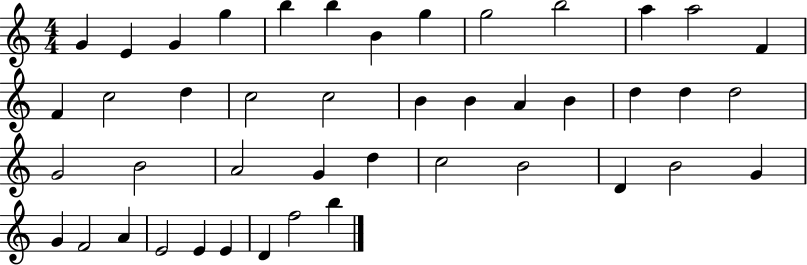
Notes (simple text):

G4/q E4/q G4/q G5/q B5/q B5/q B4/q G5/q G5/h B5/h A5/q A5/h F4/q F4/q C5/h D5/q C5/h C5/h B4/q B4/q A4/q B4/q D5/q D5/q D5/h G4/h B4/h A4/h G4/q D5/q C5/h B4/h D4/q B4/h G4/q G4/q F4/h A4/q E4/h E4/q E4/q D4/q F5/h B5/q